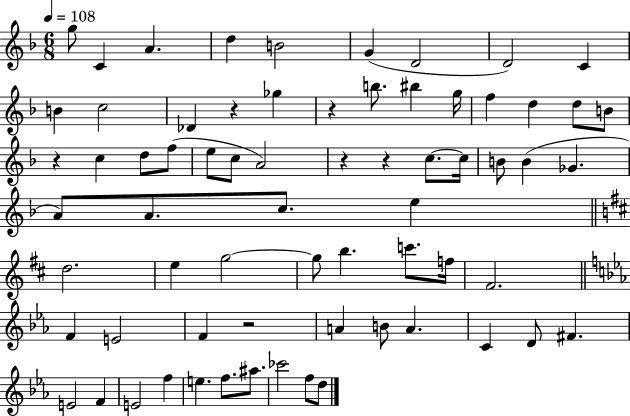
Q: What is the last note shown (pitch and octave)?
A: D5